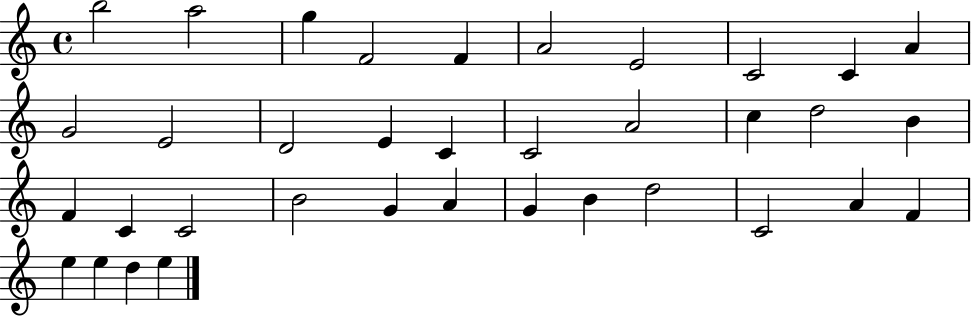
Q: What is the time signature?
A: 4/4